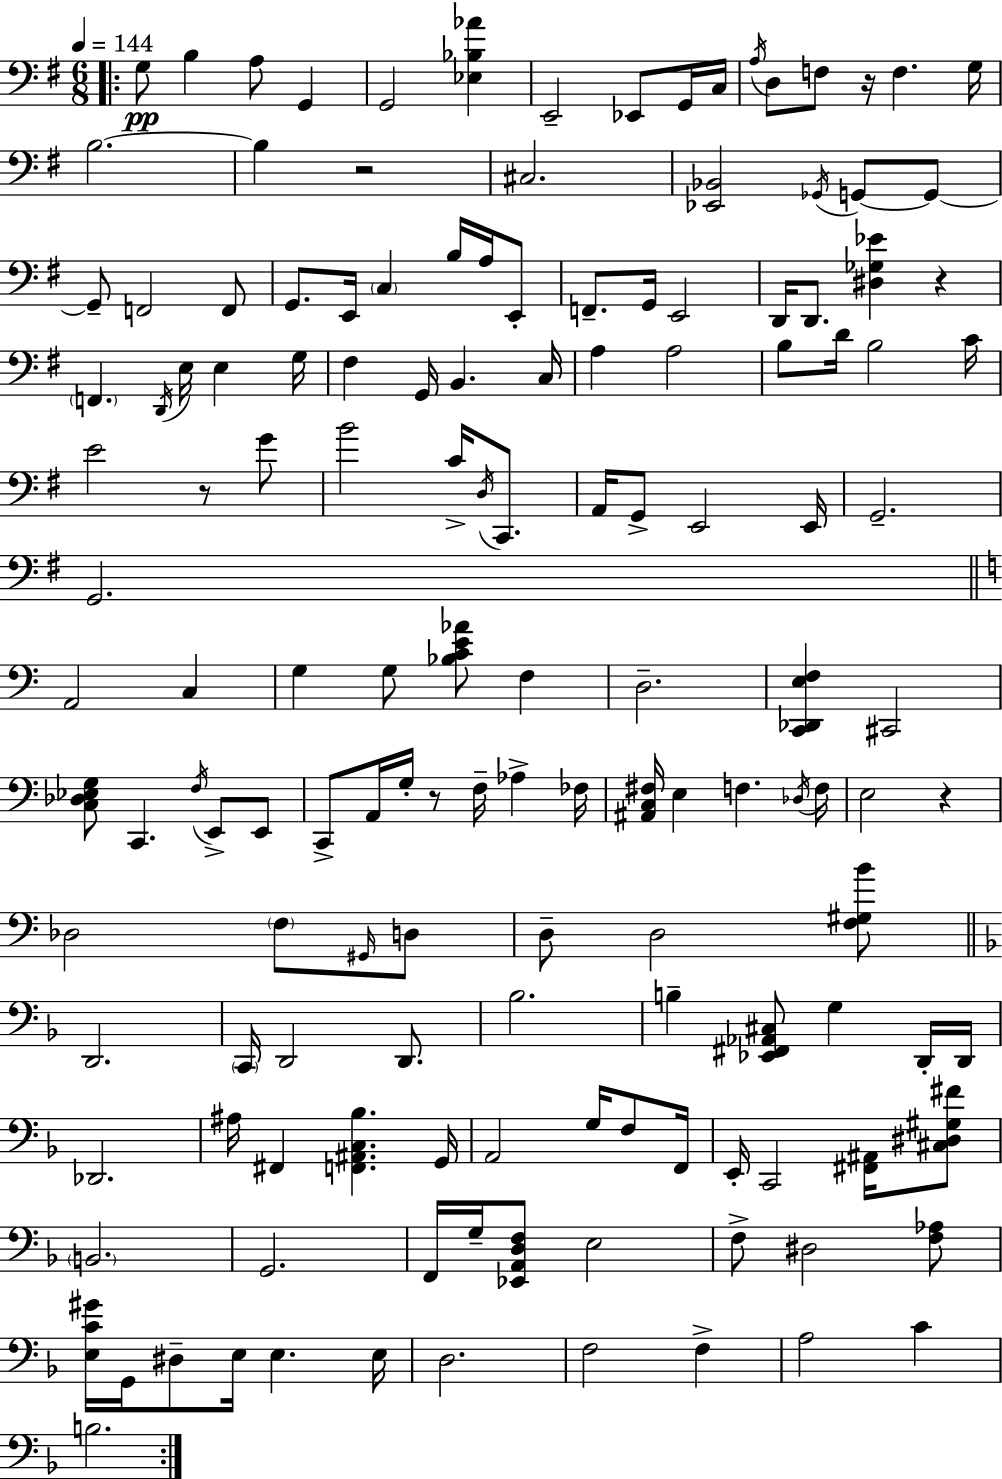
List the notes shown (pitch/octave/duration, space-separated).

G3/e B3/q A3/e G2/q G2/h [Eb3,Bb3,Ab4]/q E2/h Eb2/e G2/s C3/s {A3/s} D3/e F3/e R/s F3/q. G3/s B3/h. B3/q R/h C#3/h. [Eb2,Bb2]/h {Gb2/s} G2/e G2/e G2/e F2/h F2/e G2/e. E2/s C3/q B3/s A3/s E2/e F2/e. G2/s E2/h D2/s D2/e. [D#3,Gb3,Eb4]/q R/q F2/q. {D2/s} E3/s E3/q G3/s F#3/q G2/s B2/q. C3/s A3/q A3/h B3/e D4/s B3/h C4/s E4/h R/e G4/e B4/h C4/s {D3/s} C2/e. A2/s G2/e E2/h E2/s G2/h. G2/h. A2/h C3/q G3/q G3/e [Bb3,C4,E4,Ab4]/e F3/q D3/h. [C2,Db2,E3,F3]/q C#2/h [C3,Db3,Eb3,G3]/e C2/q. {F3/s} E2/e E2/e C2/e A2/s G3/s R/e F3/s Ab3/q Fb3/s [A#2,C3,F#3]/s E3/q F3/q. {Db3/s} F3/s E3/h R/q Db3/h F3/e {G#2/s} D3/e D3/e D3/h [F3,G#3,B4]/e D2/h. C2/s D2/h D2/e. Bb3/h. B3/q [Eb2,F#2,Ab2,C#3]/e G3/q D2/s D2/s Db2/h. A#3/s F#2/q [F2,A#2,C3,Bb3]/q. G2/s A2/h G3/s F3/e F2/s E2/s C2/h [F#2,A#2]/s [C#3,D#3,G#3,F#4]/e B2/h. G2/h. F2/s G3/s [Eb2,A2,D3,F3]/e E3/h F3/e D#3/h [F3,Ab3]/e [E3,C4,G#4]/s G2/s D#3/e E3/s E3/q. E3/s D3/h. F3/h F3/q A3/h C4/q B3/h.